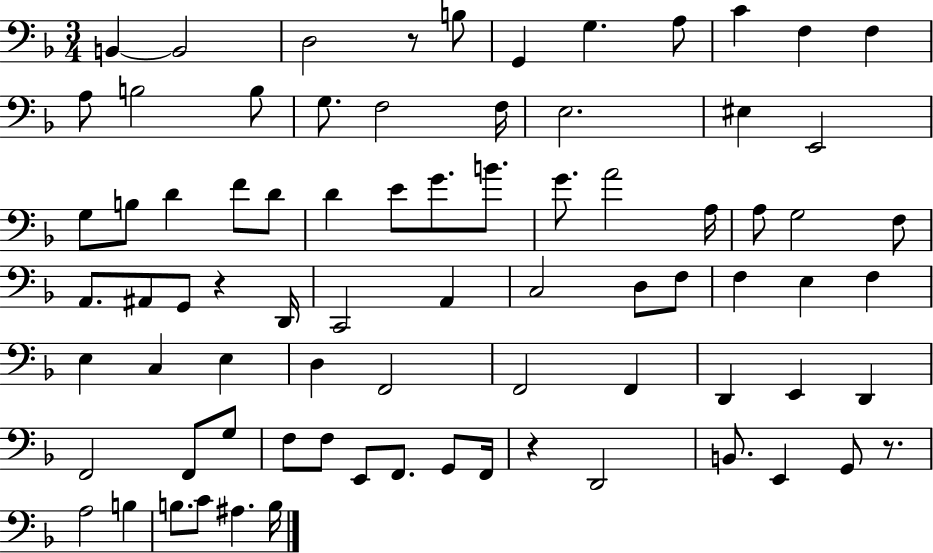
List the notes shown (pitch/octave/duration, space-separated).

B2/q B2/h D3/h R/e B3/e G2/q G3/q. A3/e C4/q F3/q F3/q A3/e B3/h B3/e G3/e. F3/h F3/s E3/h. E#3/q E2/h G3/e B3/e D4/q F4/e D4/e D4/q E4/e G4/e. B4/e. G4/e. A4/h A3/s A3/e G3/h F3/e A2/e. A#2/e G2/e R/q D2/s C2/h A2/q C3/h D3/e F3/e F3/q E3/q F3/q E3/q C3/q E3/q D3/q F2/h F2/h F2/q D2/q E2/q D2/q F2/h F2/e G3/e F3/e F3/e E2/e F2/e. G2/e F2/s R/q D2/h B2/e. E2/q G2/e R/e. A3/h B3/q B3/e. C4/e A#3/q. B3/s